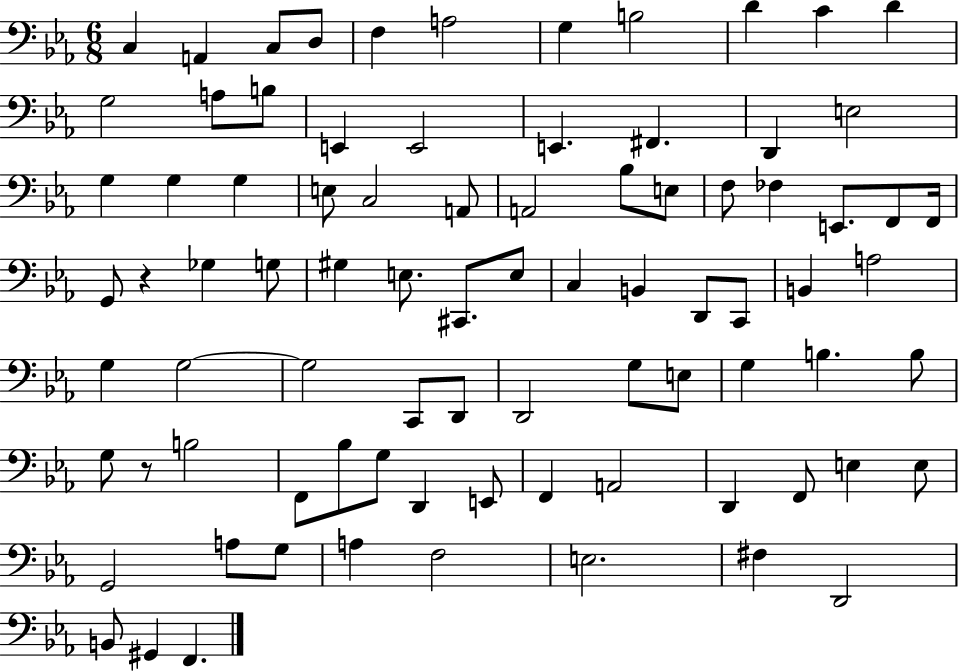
C3/q A2/q C3/e D3/e F3/q A3/h G3/q B3/h D4/q C4/q D4/q G3/h A3/e B3/e E2/q E2/h E2/q. F#2/q. D2/q E3/h G3/q G3/q G3/q E3/e C3/h A2/e A2/h Bb3/e E3/e F3/e Fb3/q E2/e. F2/e F2/s G2/e R/q Gb3/q G3/e G#3/q E3/e. C#2/e. E3/e C3/q B2/q D2/e C2/e B2/q A3/h G3/q G3/h G3/h C2/e D2/e D2/h G3/e E3/e G3/q B3/q. B3/e G3/e R/e B3/h F2/e Bb3/e G3/e D2/q E2/e F2/q A2/h D2/q F2/e E3/q E3/e G2/h A3/e G3/e A3/q F3/h E3/h. F#3/q D2/h B2/e G#2/q F2/q.